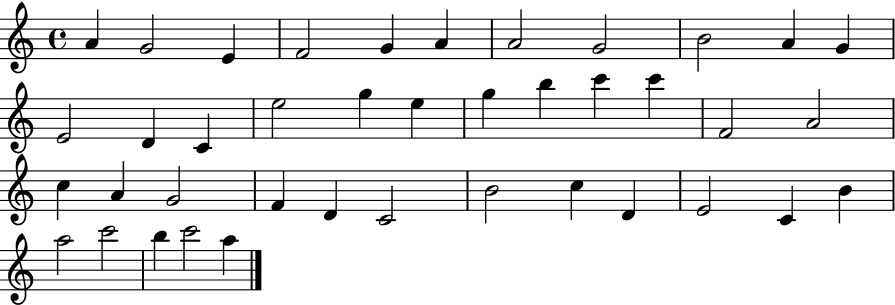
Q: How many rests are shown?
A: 0